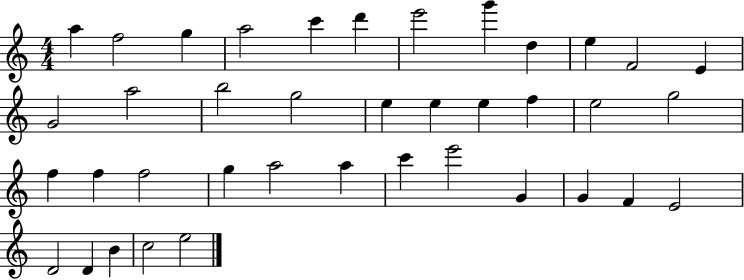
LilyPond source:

{
  \clef treble
  \numericTimeSignature
  \time 4/4
  \key c \major
  a''4 f''2 g''4 | a''2 c'''4 d'''4 | e'''2 g'''4 d''4 | e''4 f'2 e'4 | \break g'2 a''2 | b''2 g''2 | e''4 e''4 e''4 f''4 | e''2 g''2 | \break f''4 f''4 f''2 | g''4 a''2 a''4 | c'''4 e'''2 g'4 | g'4 f'4 e'2 | \break d'2 d'4 b'4 | c''2 e''2 | \bar "|."
}